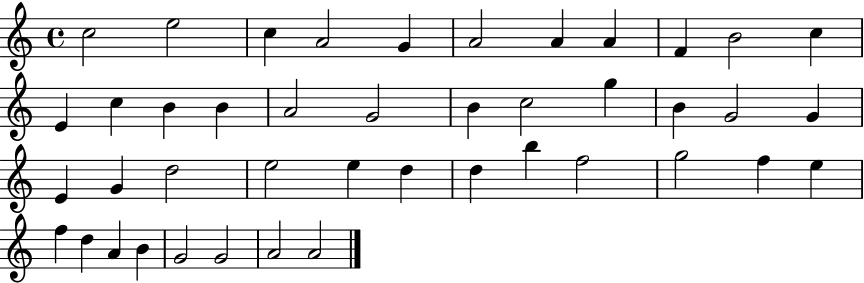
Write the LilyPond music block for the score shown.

{
  \clef treble
  \time 4/4
  \defaultTimeSignature
  \key c \major
  c''2 e''2 | c''4 a'2 g'4 | a'2 a'4 a'4 | f'4 b'2 c''4 | \break e'4 c''4 b'4 b'4 | a'2 g'2 | b'4 c''2 g''4 | b'4 g'2 g'4 | \break e'4 g'4 d''2 | e''2 e''4 d''4 | d''4 b''4 f''2 | g''2 f''4 e''4 | \break f''4 d''4 a'4 b'4 | g'2 g'2 | a'2 a'2 | \bar "|."
}